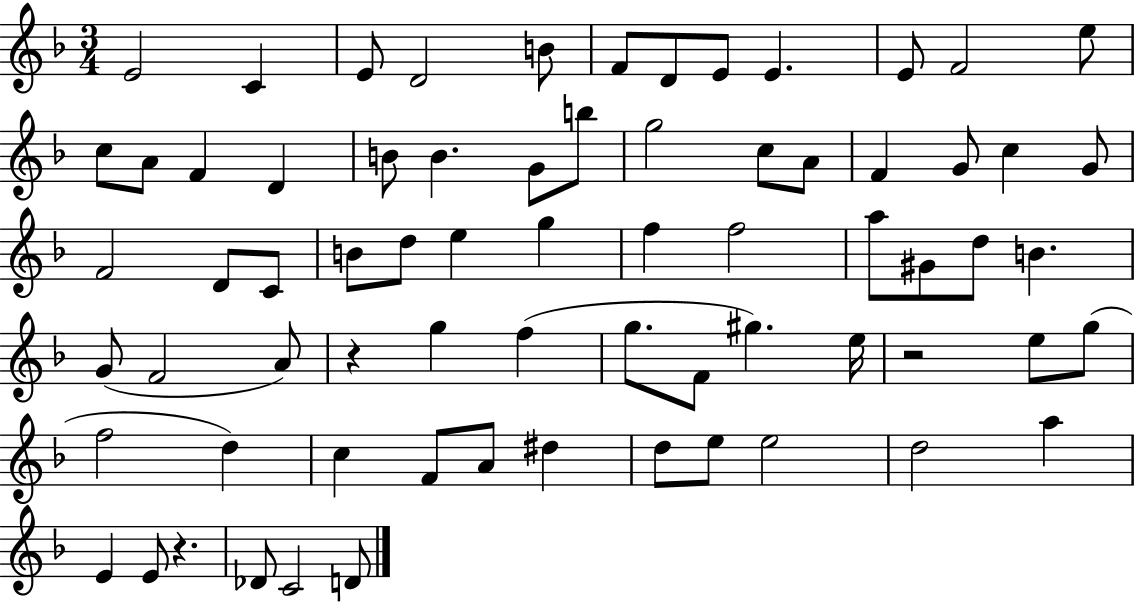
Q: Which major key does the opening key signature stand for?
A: F major